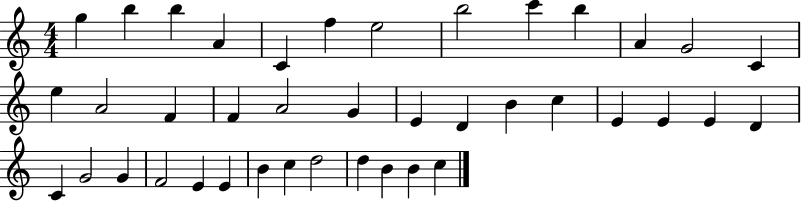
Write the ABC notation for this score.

X:1
T:
M:4/4
L:1/8
K:C
g2 b2 b2 A2 | C2 f2 e4 | b4 c'2 b2 | A2 G4 C2 |
e2 A4 F2 | F2 A4 G2 | E2 D2 B2 c2 | E2 E2 E2 D2 |
C2 G4 G2 | F4 E2 E2 | B2 c2 d4 | d2 B2 B2 c2 |]